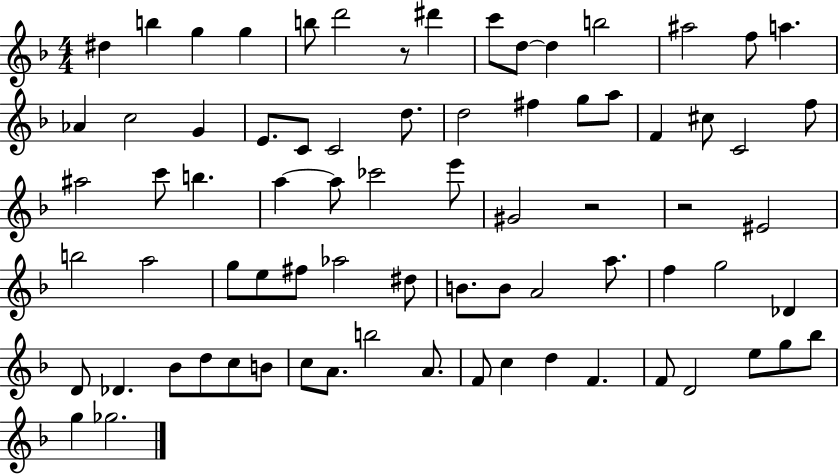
X:1
T:
M:4/4
L:1/8
K:F
^d2 =b2 g2 g2 | =b d'4 z ^d'2 | c' d- d2 =b4 | ^a4 f =a3 |
_A2 c4 G2 | E3/2 C C4 d3/2 | d4 ^f2 g a | F2 ^c =C4 f |
^a4 c' =b3 | a2- a _c'4 e' | ^G4 z4 | z4 ^E4 |
=b4 a4 | g e ^f _a4 ^d | =B3/2 =B A4 a3/2 | f2 g4 _D2 |
D _D3 B =d c =B | c A3/2 =b4 A3/2 | F c2 d2 F3 | F D4 e g b |
g2 _g6 |]